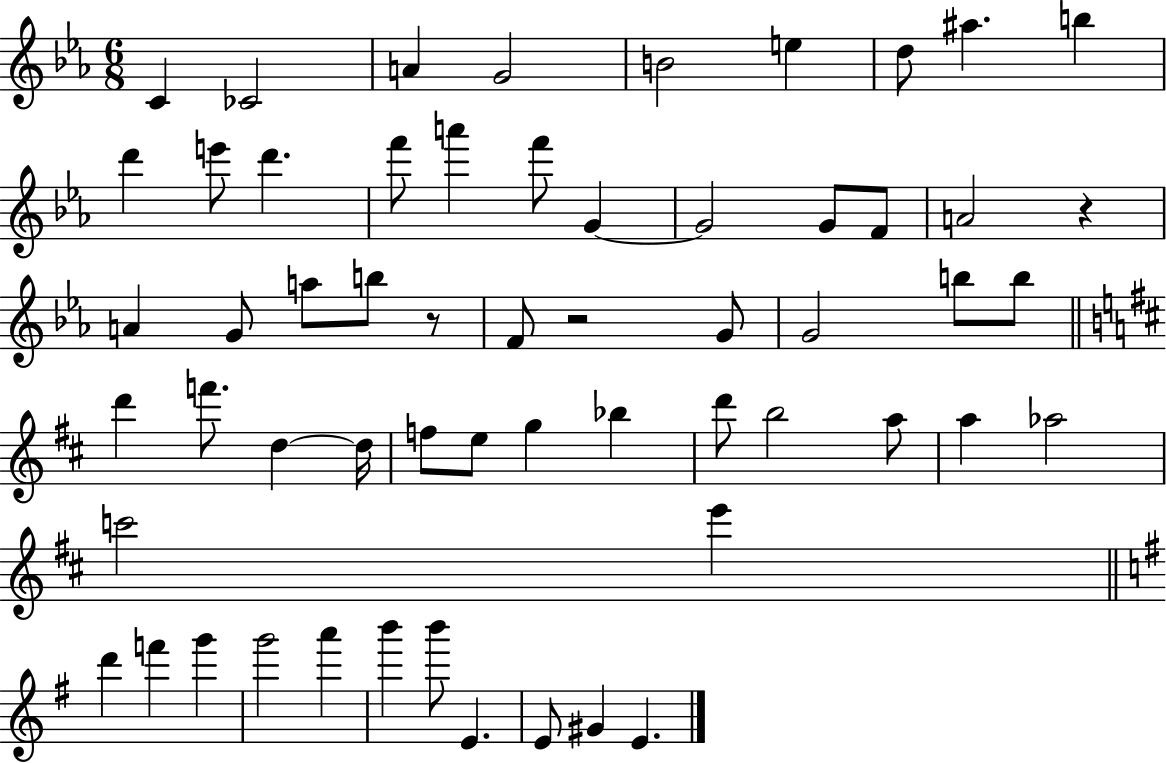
C4/q Cb4/h A4/q G4/h B4/h E5/q D5/e A#5/q. B5/q D6/q E6/e D6/q. F6/e A6/q F6/e G4/q G4/h G4/e F4/e A4/h R/q A4/q G4/e A5/e B5/e R/e F4/e R/h G4/e G4/h B5/e B5/e D6/q F6/e. D5/q D5/s F5/e E5/e G5/q Bb5/q D6/e B5/h A5/e A5/q Ab5/h C6/h E6/q D6/q F6/q G6/q G6/h A6/q B6/q B6/e E4/q. E4/e G#4/q E4/q.